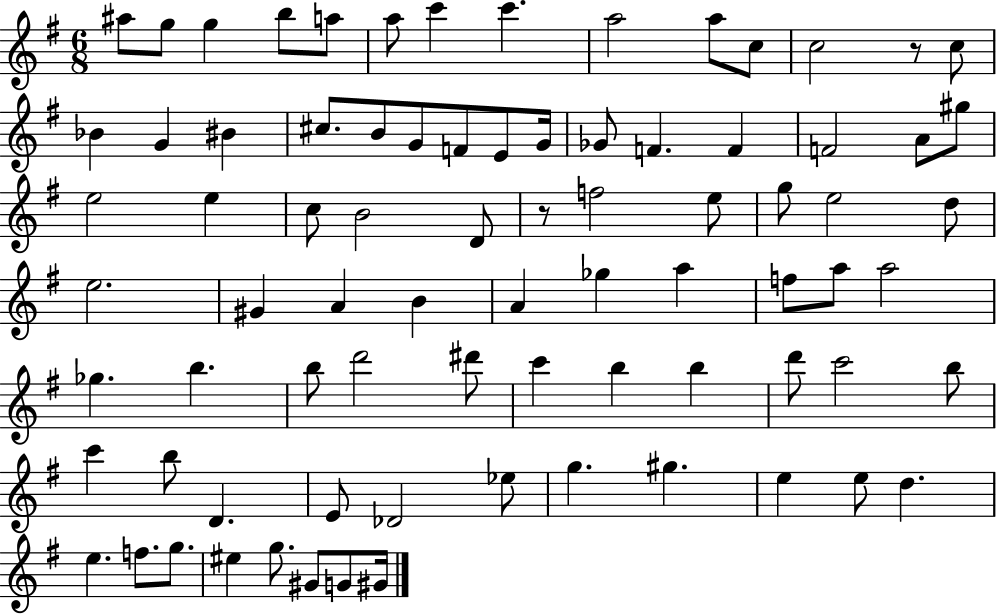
X:1
T:
M:6/8
L:1/8
K:G
^a g g2 b =a | a c'2 c'3 | a4 a c | c4 z c |
_B2 G2 ^B2 | ^c3/2 B G =F E G/2 | _G =F3 =F2 | =F4 A ^g |
e4 e2 | c B4 D | z =f4 e | g e4 d |
e6 | ^G2 A2 B2 | A2 _g2 a2 | =f a a4 |
_g3 b3 | b d'4 ^d' | c'2 b2 b2 | d' c'4 b |
c'2 b D3 | E _D4 _e | g3 ^g3 | e2 e d3 |
e3 =f3/2 g3/2 | ^e2 g3/2 ^G =G ^G/2 |]